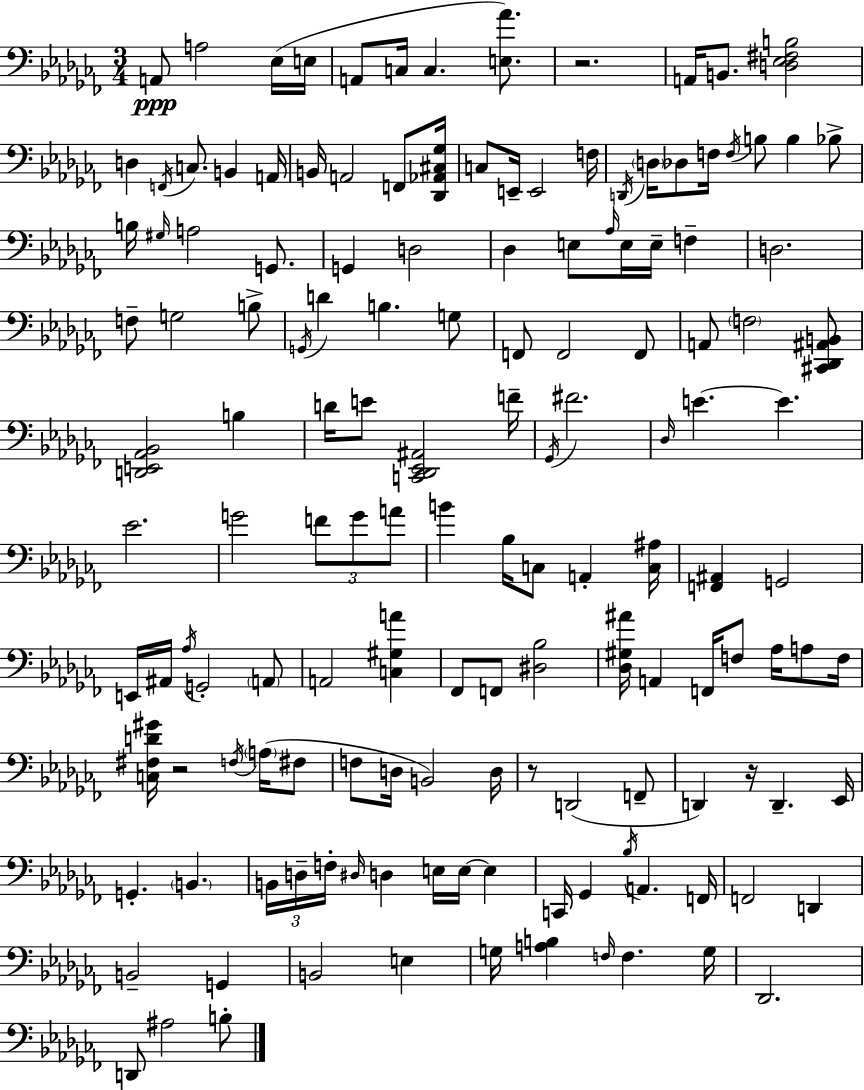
{
  \clef bass
  \numericTimeSignature
  \time 3/4
  \key aes \minor
  a,8\ppp a2 ees16( e16 | a,8 c16 c4. <e aes'>8.) | r2. | a,16 b,8. <d ees fis b>2 | \break d4 \acciaccatura { f,16 } c8. b,4 a,16 | b,16 a,2 f,8 <des, aes, cis ges>16 | c8 e,16-- e,2 f16 | \acciaccatura { d,16 } \parenthesize d16 des8 f16 \acciaccatura { f16 } b8 b4 bes8-> | \break b16 \grace { gis16 } a2 g,8. | g,4 d2 | des4 e8 \grace { aes16 } e16 e16-- f4-- | d2. | \break f8-- g2 b8-> | \acciaccatura { g,16 } d'4 b4. g8 | f,8 f,2 f,8 | a,8 \parenthesize f2 <cis, des, ais, b,>8 | \break <d, e, aes, bes,>2 b4 | d'16 e'8 <c, des, ees, ais,>2 f'16-- | \acciaccatura { ges,16 } fis'2. | \grace { des16 } e'4.~ e'4. | \break ees'2. | g'2 \tuplet 3/2 { f'8 g'8 a'8 } | b'4 bes16 c8 a,4-. <c ais>16 | <f, ais,>4 g,2 | \break e,16 ais,16 \acciaccatura { aes16 } g,2-. \parenthesize a,8 | a,2 <c gis a'>4 | fes,8 f,8 <dis bes>2 | <des gis ais'>16 a,4 f,16 f8 aes16 a8 f16 | \break <c fis d' gis'>16 r2 \acciaccatura { f16 }( \parenthesize a16 fis8 | f8 d16 b,2) d16 | r8 d,2( f,8-- | d,4) r16 d,4.-- ees,16 | \break g,4.-. \parenthesize b,4. | \tuplet 3/2 { b,16 d16-- f16-. } \grace { dis16 } d4 e16 e16~ e4 | c,16 ges,4 \acciaccatura { bes16 } a,4. f,16 | f,2 d,4 | \break b,2-- g,4 | b,2 e4 | g16 <a b>4 \grace { f16 } f4. g16 | des,2. | \break d,8 ais2 b8-. | \bar "|."
}